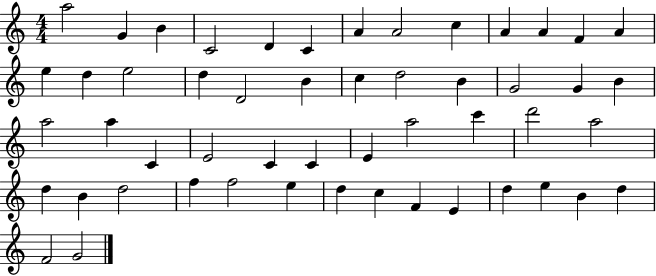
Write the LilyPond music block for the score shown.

{
  \clef treble
  \numericTimeSignature
  \time 4/4
  \key c \major
  a''2 g'4 b'4 | c'2 d'4 c'4 | a'4 a'2 c''4 | a'4 a'4 f'4 a'4 | \break e''4 d''4 e''2 | d''4 d'2 b'4 | c''4 d''2 b'4 | g'2 g'4 b'4 | \break a''2 a''4 c'4 | e'2 c'4 c'4 | e'4 a''2 c'''4 | d'''2 a''2 | \break d''4 b'4 d''2 | f''4 f''2 e''4 | d''4 c''4 f'4 e'4 | d''4 e''4 b'4 d''4 | \break f'2 g'2 | \bar "|."
}